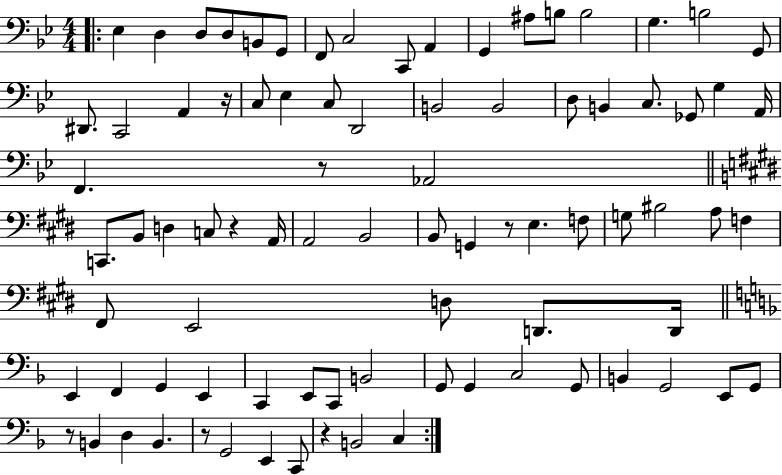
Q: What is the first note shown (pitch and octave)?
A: Eb3